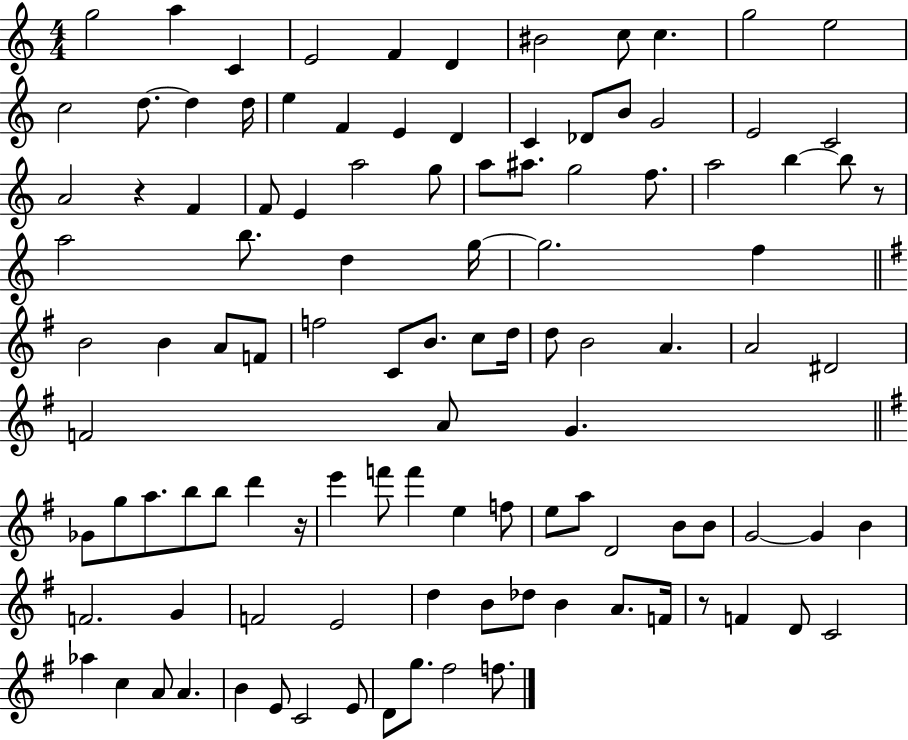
{
  \clef treble
  \numericTimeSignature
  \time 4/4
  \key c \major
  g''2 a''4 c'4 | e'2 f'4 d'4 | bis'2 c''8 c''4. | g''2 e''2 | \break c''2 d''8.~ d''4 d''16 | e''4 f'4 e'4 d'4 | c'4 des'8 b'8 g'2 | e'2 c'2 | \break a'2 r4 f'4 | f'8 e'4 a''2 g''8 | a''8 ais''8. g''2 f''8. | a''2 b''4~ b''8 r8 | \break a''2 b''8. d''4 g''16~ | g''2. f''4 | \bar "||" \break \key g \major b'2 b'4 a'8 f'8 | f''2 c'8 b'8. c''8 d''16 | d''8 b'2 a'4. | a'2 dis'2 | \break f'2 a'8 g'4. | \bar "||" \break \key e \minor ges'8 g''8 a''8. b''8 b''8 d'''4 r16 | e'''4 f'''8 f'''4 e''4 f''8 | e''8 a''8 d'2 b'8 b'8 | g'2~ g'4 b'4 | \break f'2. g'4 | f'2 e'2 | d''4 b'8 des''8 b'4 a'8. f'16 | r8 f'4 d'8 c'2 | \break aes''4 c''4 a'8 a'4. | b'4 e'8 c'2 e'8 | d'8 g''8. fis''2 f''8. | \bar "|."
}